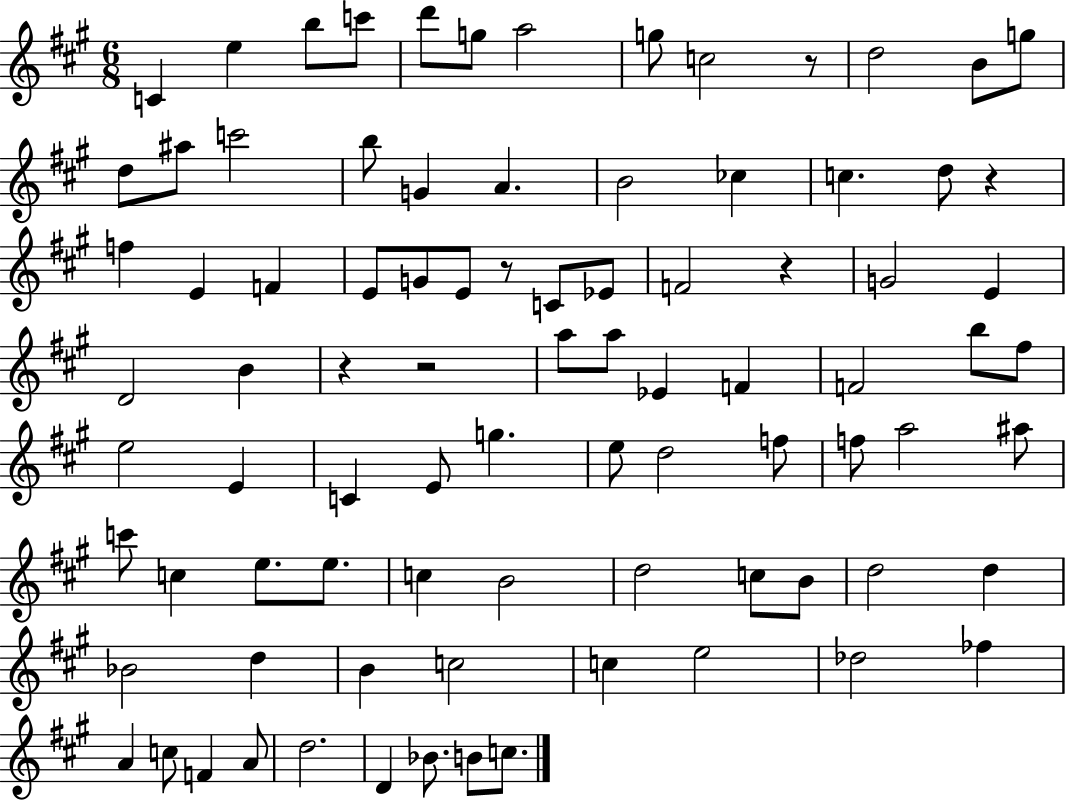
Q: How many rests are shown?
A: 6